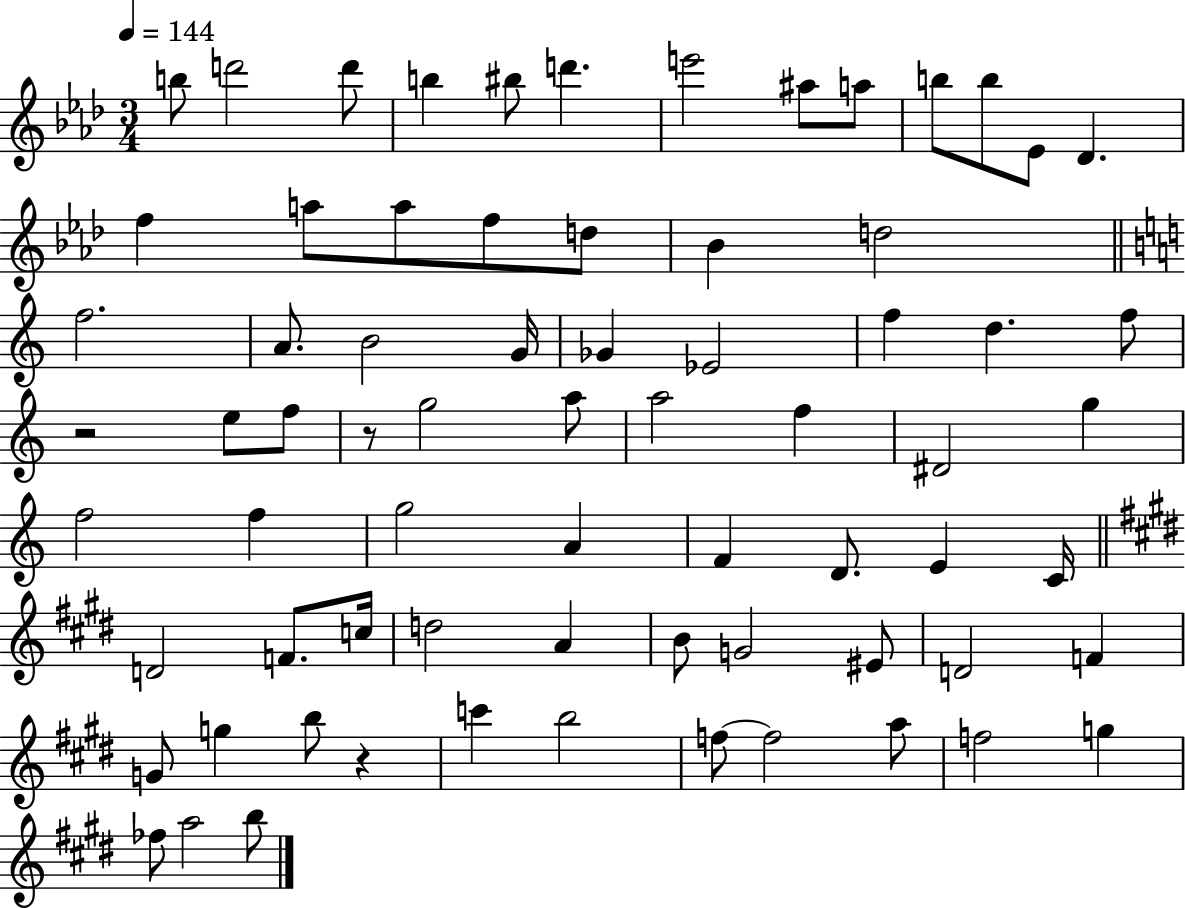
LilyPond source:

{
  \clef treble
  \numericTimeSignature
  \time 3/4
  \key aes \major
  \tempo 4 = 144
  b''8 d'''2 d'''8 | b''4 bis''8 d'''4. | e'''2 ais''8 a''8 | b''8 b''8 ees'8 des'4. | \break f''4 a''8 a''8 f''8 d''8 | bes'4 d''2 | \bar "||" \break \key c \major f''2. | a'8. b'2 g'16 | ges'4 ees'2 | f''4 d''4. f''8 | \break r2 e''8 f''8 | r8 g''2 a''8 | a''2 f''4 | dis'2 g''4 | \break f''2 f''4 | g''2 a'4 | f'4 d'8. e'4 c'16 | \bar "||" \break \key e \major d'2 f'8. c''16 | d''2 a'4 | b'8 g'2 eis'8 | d'2 f'4 | \break g'8 g''4 b''8 r4 | c'''4 b''2 | f''8~ f''2 a''8 | f''2 g''4 | \break fes''8 a''2 b''8 | \bar "|."
}